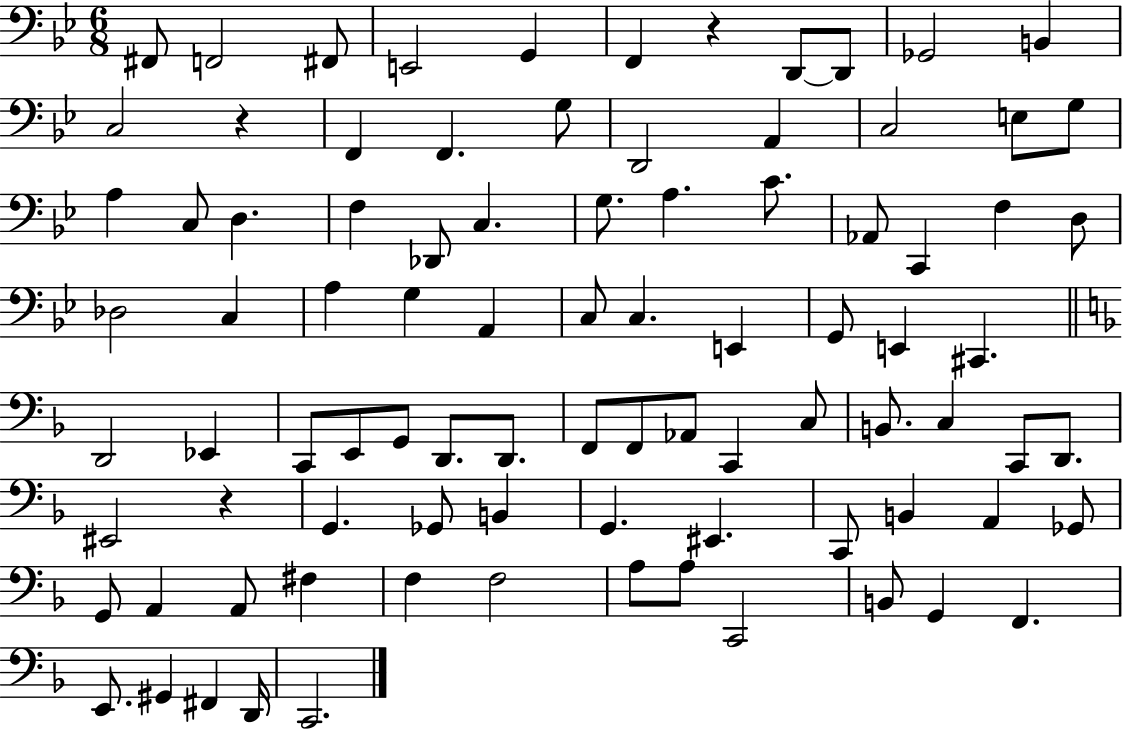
F#2/e F2/h F#2/e E2/h G2/q F2/q R/q D2/e D2/e Gb2/h B2/q C3/h R/q F2/q F2/q. G3/e D2/h A2/q C3/h E3/e G3/e A3/q C3/e D3/q. F3/q Db2/e C3/q. G3/e. A3/q. C4/e. Ab2/e C2/q F3/q D3/e Db3/h C3/q A3/q G3/q A2/q C3/e C3/q. E2/q G2/e E2/q C#2/q. D2/h Eb2/q C2/e E2/e G2/e D2/e. D2/e. F2/e F2/e Ab2/e C2/q C3/e B2/e. C3/q C2/e D2/e. E#2/h R/q G2/q. Gb2/e B2/q G2/q. E#2/q. C2/e B2/q A2/q Gb2/e G2/e A2/q A2/e F#3/q F3/q F3/h A3/e A3/e C2/h B2/e G2/q F2/q. E2/e. G#2/q F#2/q D2/s C2/h.